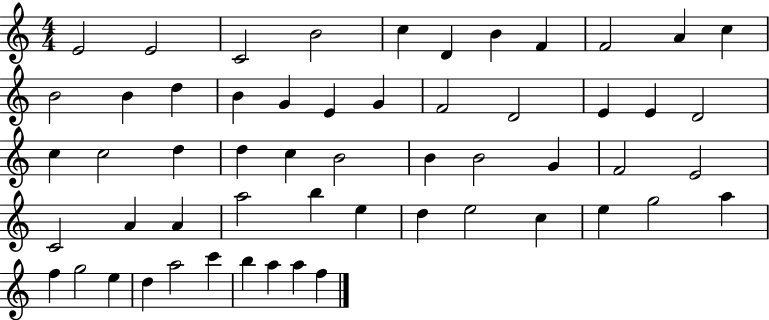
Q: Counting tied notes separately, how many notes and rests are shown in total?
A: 56